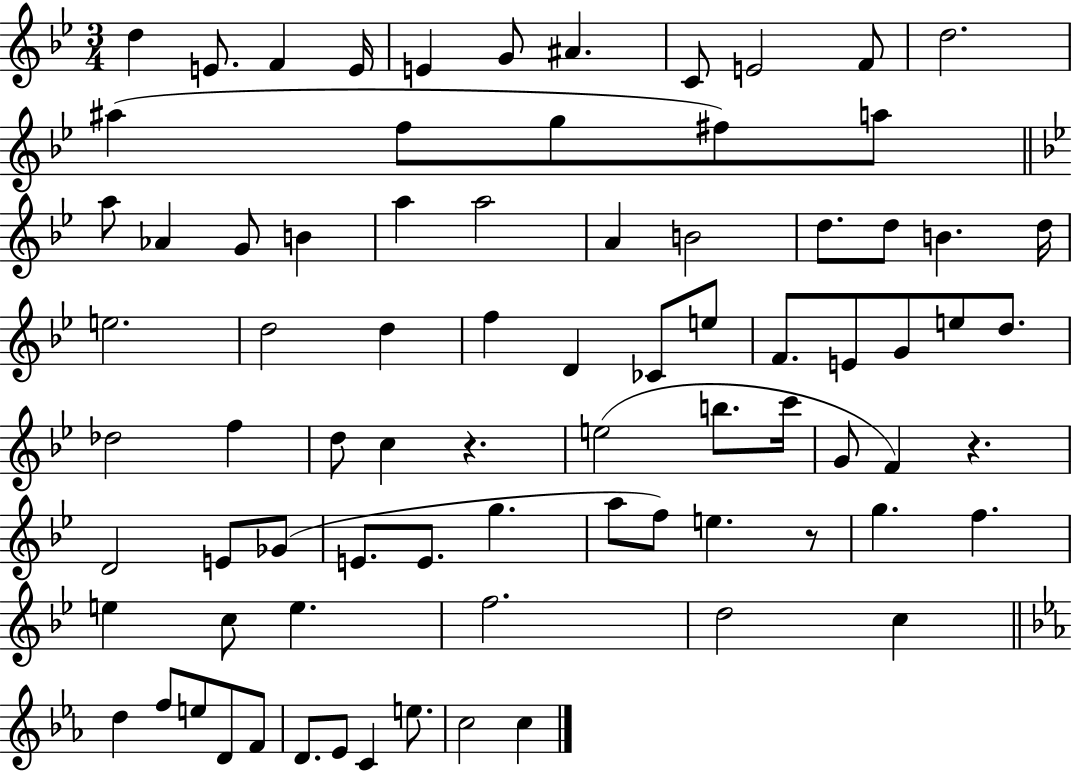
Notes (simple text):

D5/q E4/e. F4/q E4/s E4/q G4/e A#4/q. C4/e E4/h F4/e D5/h. A#5/q F5/e G5/e F#5/e A5/e A5/e Ab4/q G4/e B4/q A5/q A5/h A4/q B4/h D5/e. D5/e B4/q. D5/s E5/h. D5/h D5/q F5/q D4/q Cb4/e E5/e F4/e. E4/e G4/e E5/e D5/e. Db5/h F5/q D5/e C5/q R/q. E5/h B5/e. C6/s G4/e F4/q R/q. D4/h E4/e Gb4/e E4/e. E4/e. G5/q. A5/e F5/e E5/q. R/e G5/q. F5/q. E5/q C5/e E5/q. F5/h. D5/h C5/q D5/q F5/e E5/e D4/e F4/e D4/e. Eb4/e C4/q E5/e. C5/h C5/q